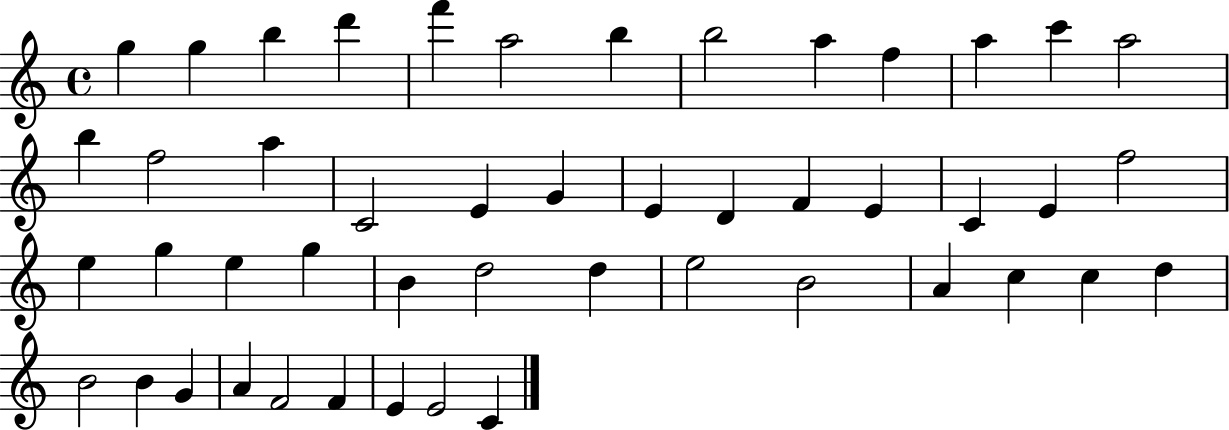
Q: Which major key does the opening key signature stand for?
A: C major